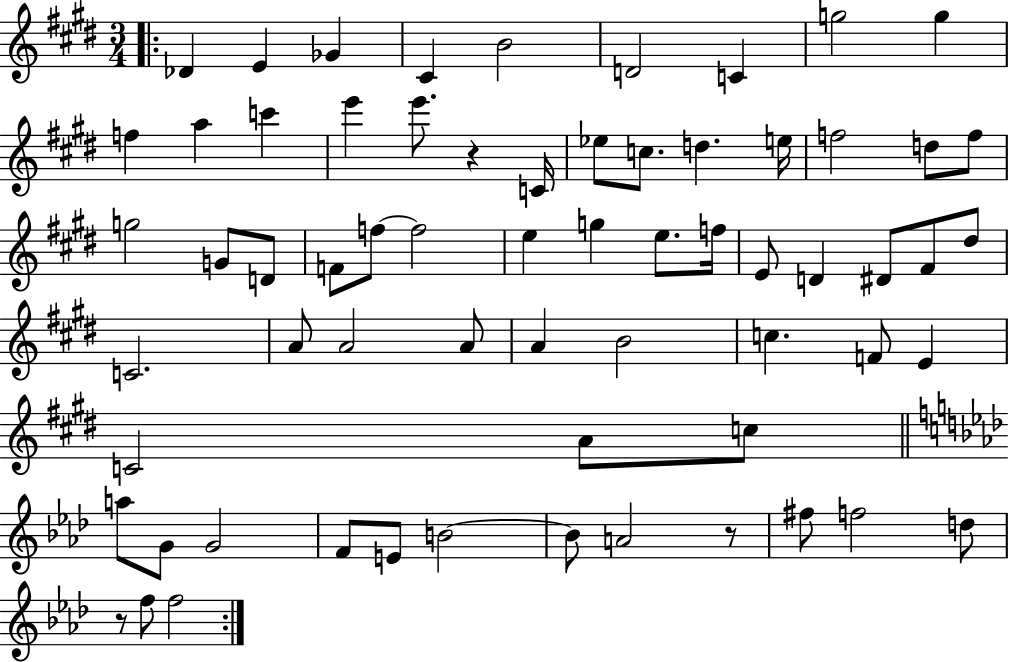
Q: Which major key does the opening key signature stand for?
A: E major